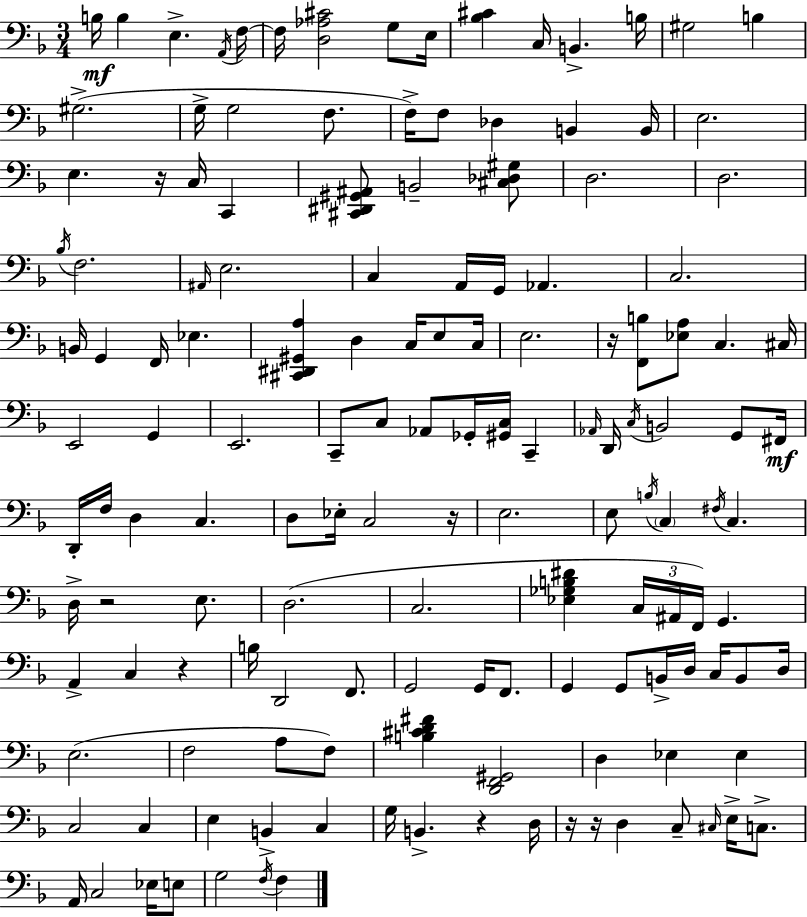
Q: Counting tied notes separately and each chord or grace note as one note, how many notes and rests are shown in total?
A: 145